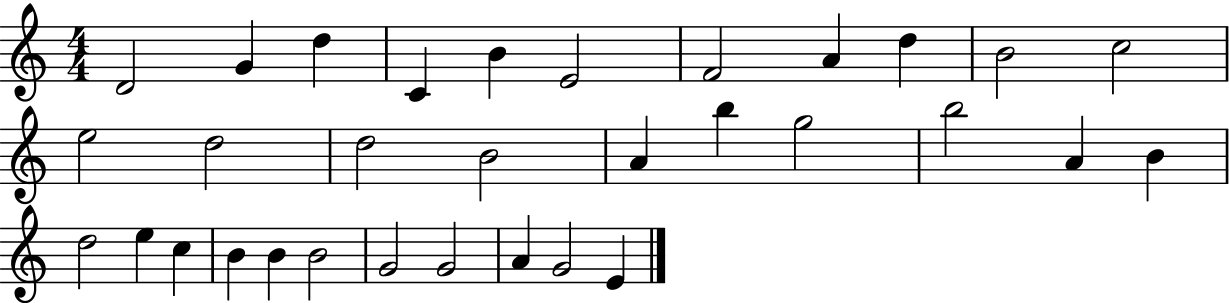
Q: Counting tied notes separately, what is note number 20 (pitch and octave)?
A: A4